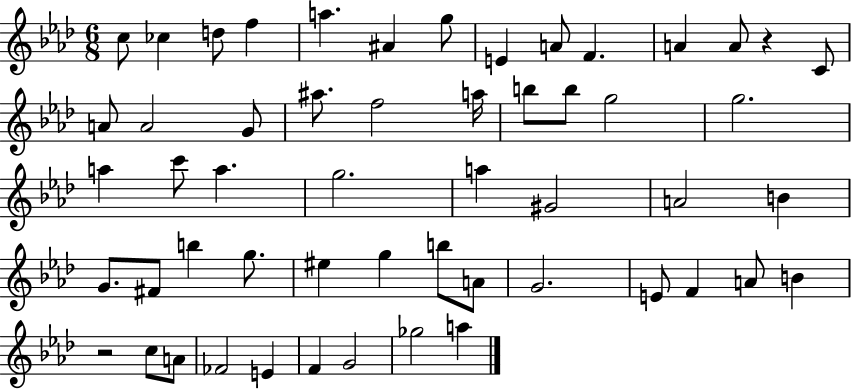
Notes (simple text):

C5/e Cb5/q D5/e F5/q A5/q. A#4/q G5/e E4/q A4/e F4/q. A4/q A4/e R/q C4/e A4/e A4/h G4/e A#5/e. F5/h A5/s B5/e B5/e G5/h G5/h. A5/q C6/e A5/q. G5/h. A5/q G#4/h A4/h B4/q G4/e. F#4/e B5/q G5/e. E#5/q G5/q B5/e A4/e G4/h. E4/e F4/q A4/e B4/q R/h C5/e A4/e Fb4/h E4/q F4/q G4/h Gb5/h A5/q